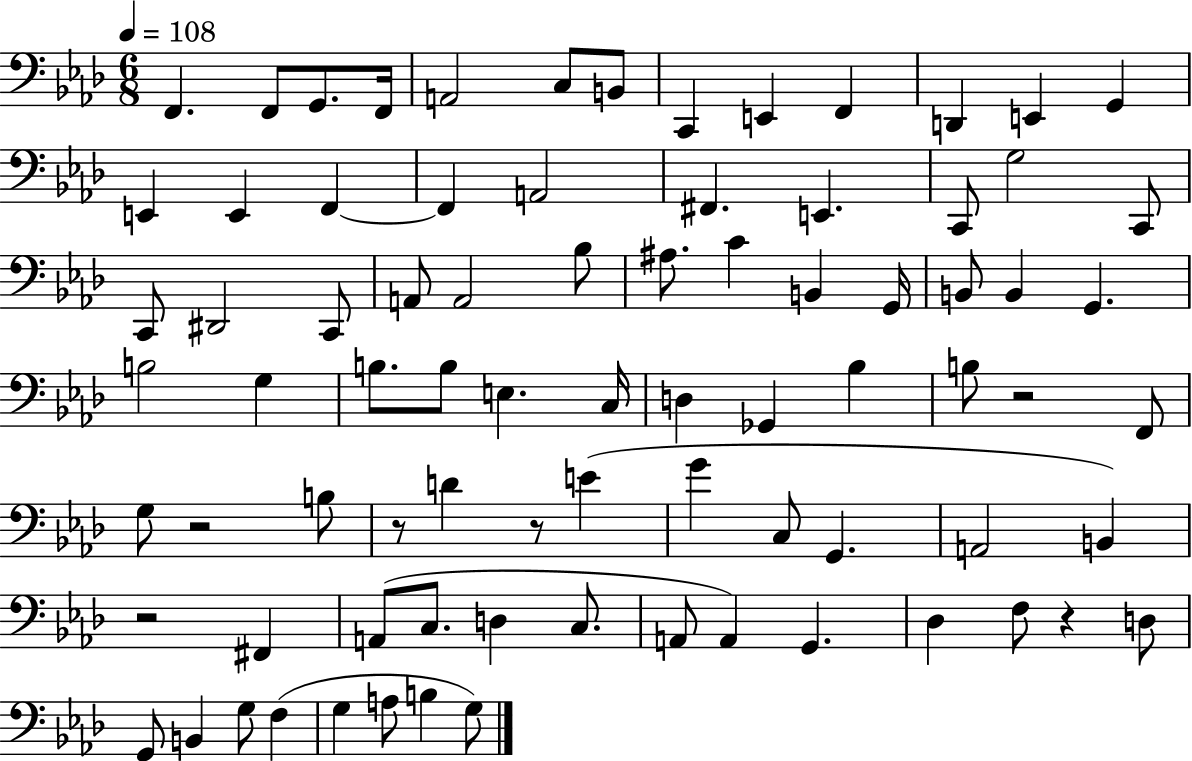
F2/q. F2/e G2/e. F2/s A2/h C3/e B2/e C2/q E2/q F2/q D2/q E2/q G2/q E2/q E2/q F2/q F2/q A2/h F#2/q. E2/q. C2/e G3/h C2/e C2/e D#2/h C2/e A2/e A2/h Bb3/e A#3/e. C4/q B2/q G2/s B2/e B2/q G2/q. B3/h G3/q B3/e. B3/e E3/q. C3/s D3/q Gb2/q Bb3/q B3/e R/h F2/e G3/e R/h B3/e R/e D4/q R/e E4/q G4/q C3/e G2/q. A2/h B2/q R/h F#2/q A2/e C3/e. D3/q C3/e. A2/e A2/q G2/q. Db3/q F3/e R/q D3/e G2/e B2/q G3/e F3/q G3/q A3/e B3/q G3/e